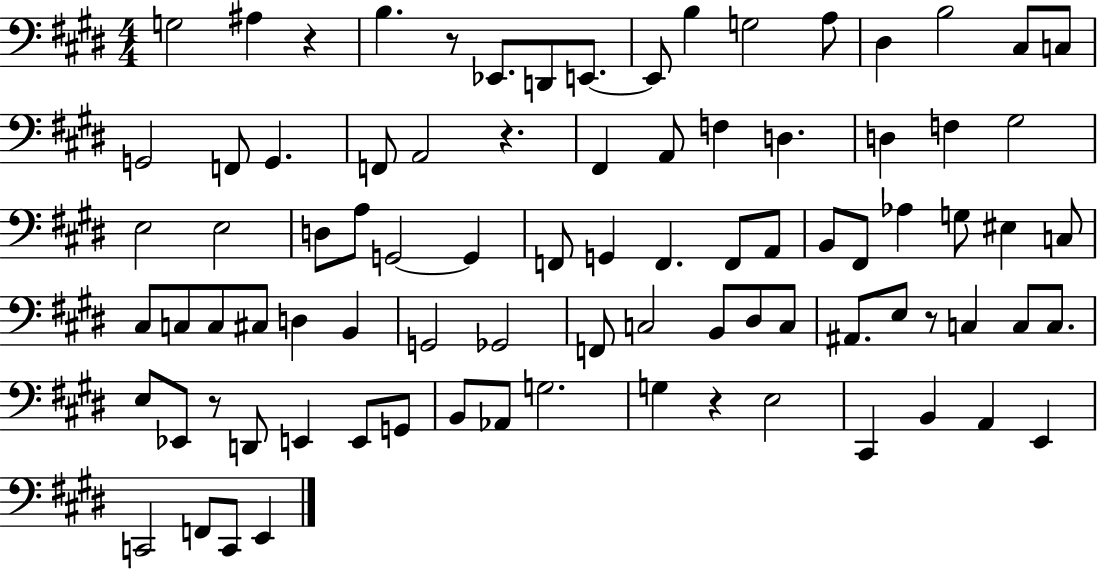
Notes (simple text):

G3/h A#3/q R/q B3/q. R/e Eb2/e. D2/e E2/e. E2/e B3/q G3/h A3/e D#3/q B3/h C#3/e C3/e G2/h F2/e G2/q. F2/e A2/h R/q. F#2/q A2/e F3/q D3/q. D3/q F3/q G#3/h E3/h E3/h D3/e A3/e G2/h G2/q F2/e G2/q F2/q. F2/e A2/e B2/e F#2/e Ab3/q G3/e E#3/q C3/e C#3/e C3/e C3/e C#3/e D3/q B2/q G2/h Gb2/h F2/e C3/h B2/e D#3/e C3/e A#2/e. E3/e R/e C3/q C3/e C3/e. E3/e Eb2/e R/e D2/e E2/q E2/e G2/e B2/e Ab2/e G3/h. G3/q R/q E3/h C#2/q B2/q A2/q E2/q C2/h F2/e C2/e E2/q